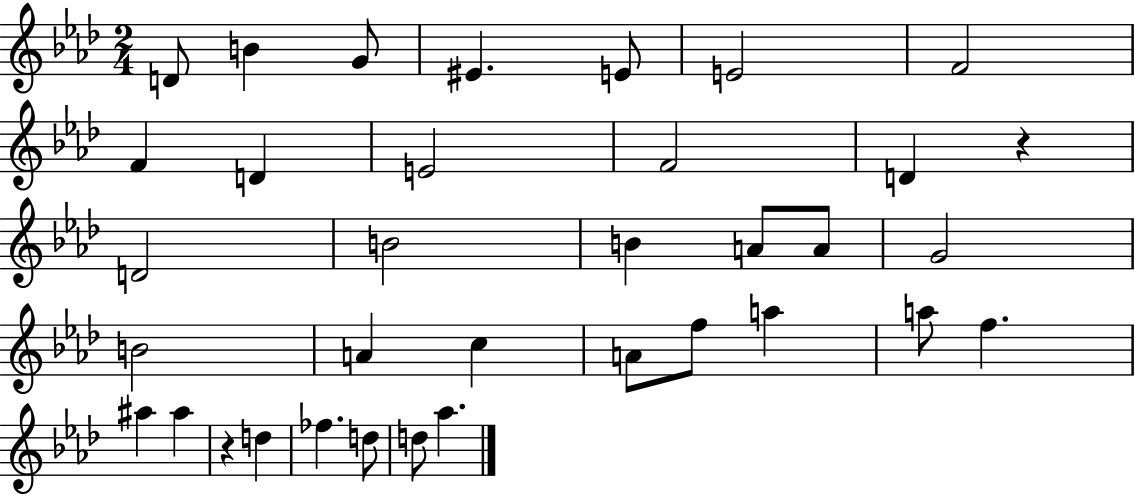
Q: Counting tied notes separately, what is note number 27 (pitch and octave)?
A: A#5